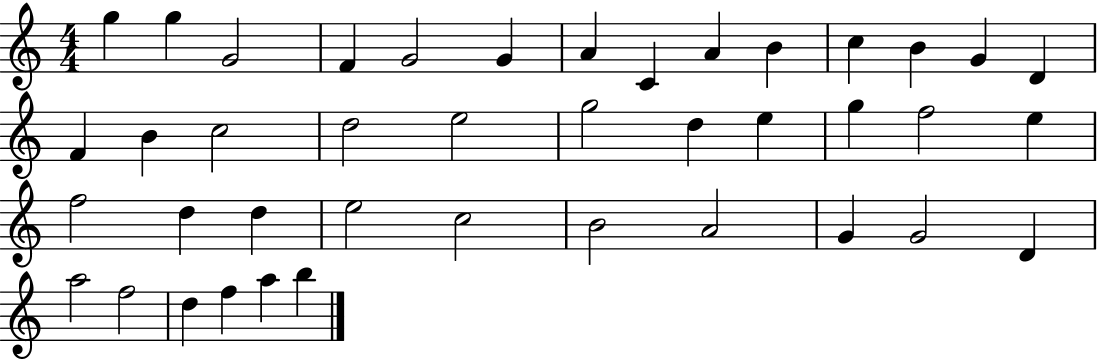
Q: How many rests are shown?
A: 0